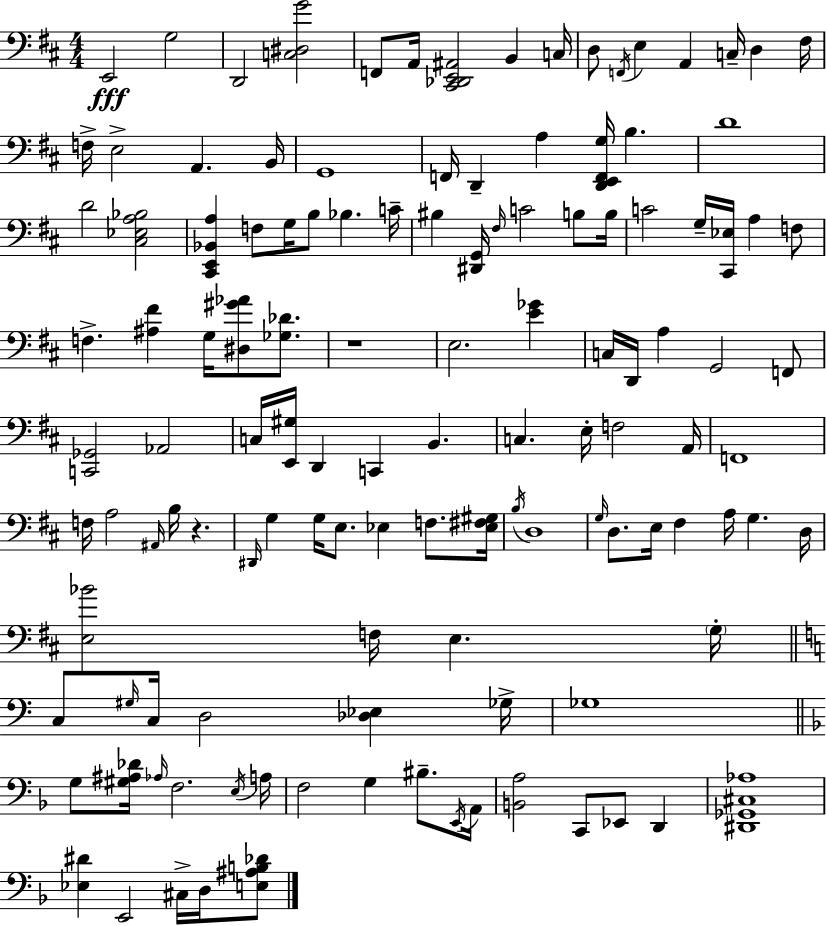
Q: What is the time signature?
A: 4/4